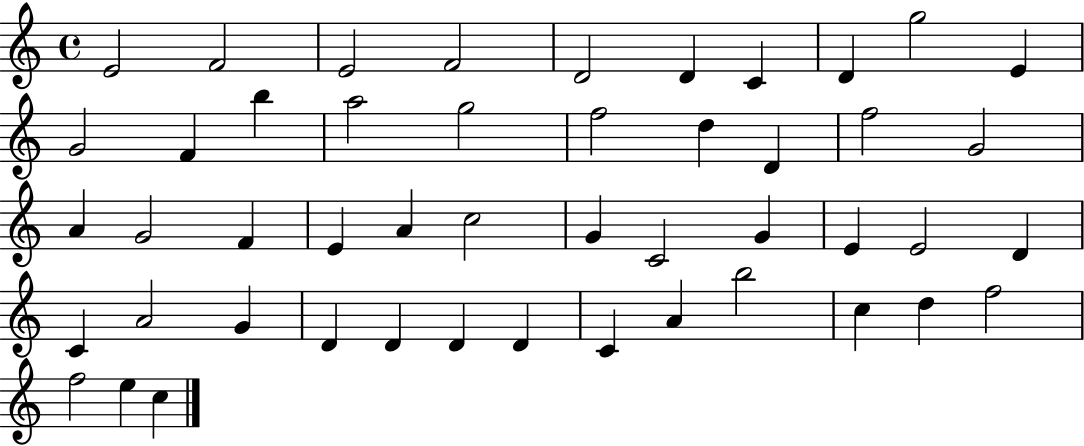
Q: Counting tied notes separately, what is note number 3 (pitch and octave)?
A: E4